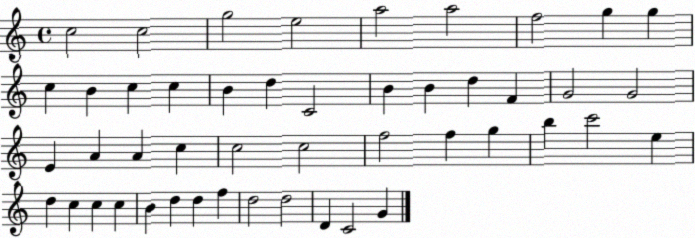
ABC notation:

X:1
T:
M:C
L:1/8
K:C
c4 c4 | g4 e4 | a4 a4 | f4 g2 g2 |
c2 B2 c2 c2 | B2 d2 C4 | B2 B2 d2 F2 | G4 G4 |
E2 A2 A2 c2 | c4 c4 | f4 f2 g2 | b2 c'4 e2 |
d2 c2 c2 c2 | B2 d2 d2 f2 | d4 d4 | D2 C4 G2 |]